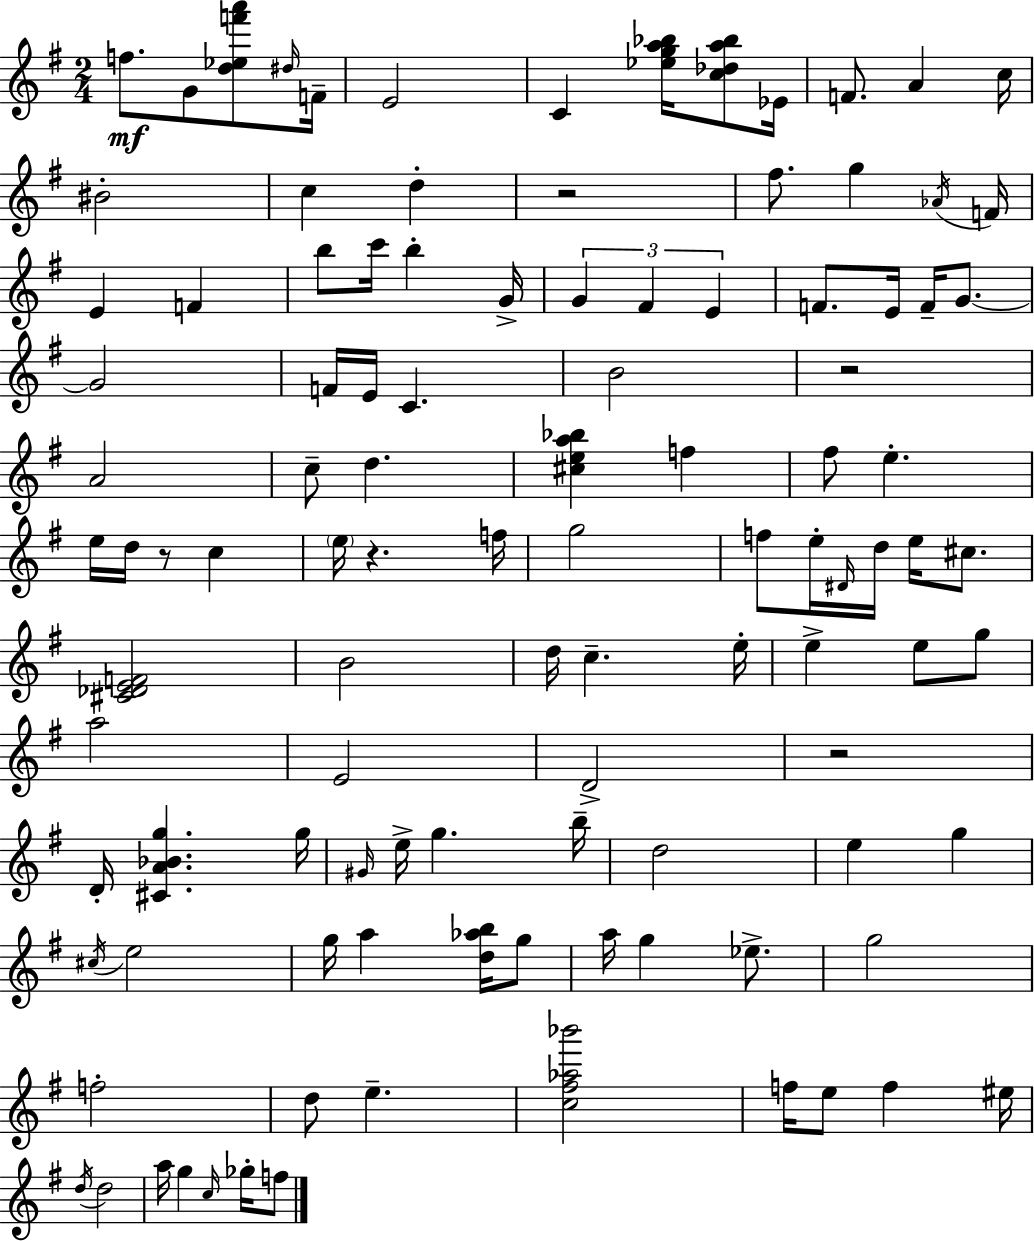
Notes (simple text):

F5/e. G4/e [D5,Eb5,F6,A6]/e {D#5/s} F4/s E4/h C4/q [Eb5,G5,A5,Bb5]/s [C5,Db5,A5,Bb5]/e Eb4/s F4/e. A4/q C5/s B#4/h C5/q D5/q R/h F#5/e. G5/q {Ab4/s} F4/s E4/q F4/q B5/e C6/s B5/q G4/s 3(G4/q F#4/q E4/q) F4/e. E4/s F4/s G4/e. G4/h F4/s E4/s C4/q. B4/h R/h A4/h C5/e D5/q. [C#5,E5,A5,Bb5]/q F5/q F#5/e E5/q. E5/s D5/s R/e C5/q E5/s R/q. F5/s G5/h F5/e E5/s {D#4/s} D5/s E5/s C#5/e. [C#4,Db4,E4,F4]/h B4/h D5/s C5/q. E5/s E5/q E5/e G5/e A5/h E4/h D4/h R/h D4/s [C#4,A4,Bb4,G5]/q. G5/s {G#4/s} E5/s G5/q. B5/s D5/h E5/q G5/q {C#5/s} E5/h G5/s A5/q [D5,Ab5,B5]/s G5/e A5/s G5/q Eb5/e. G5/h F5/h D5/e E5/q. [C5,F#5,Ab5,Bb6]/h F5/s E5/e F5/q E#5/s {D5/s} D5/h A5/s G5/q {C5/s} Gb5/s F5/e